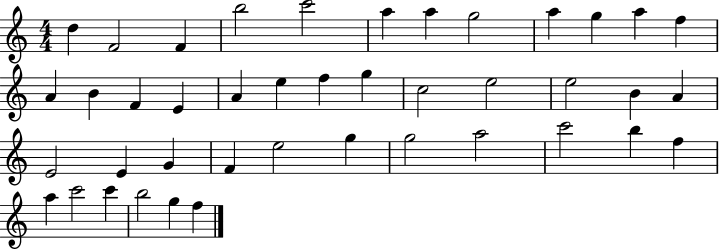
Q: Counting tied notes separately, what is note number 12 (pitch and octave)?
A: F5